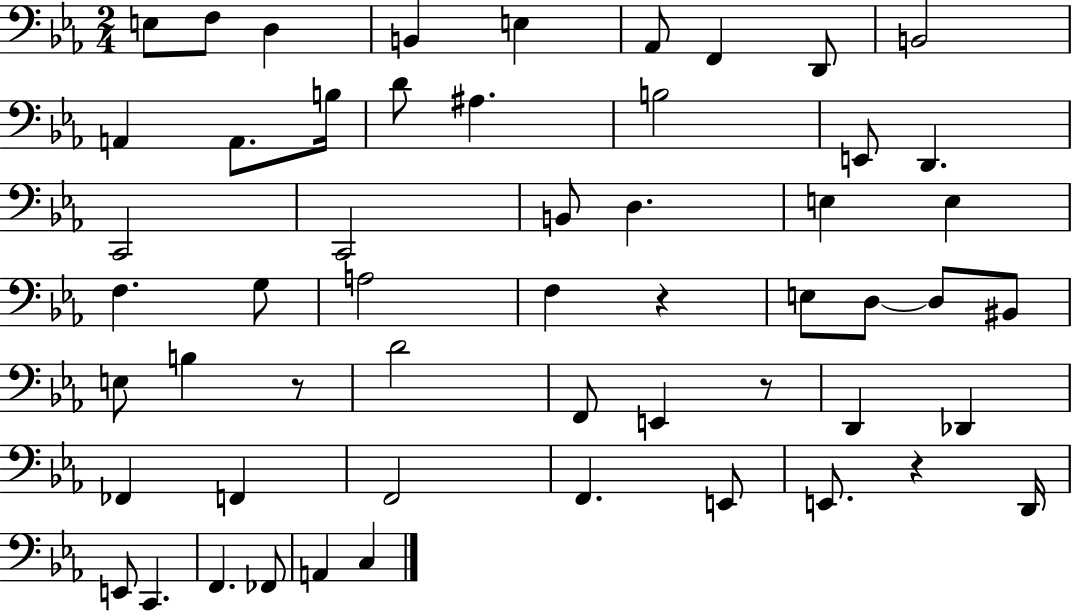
{
  \clef bass
  \numericTimeSignature
  \time 2/4
  \key ees \major
  e8 f8 d4 | b,4 e4 | aes,8 f,4 d,8 | b,2 | \break a,4 a,8. b16 | d'8 ais4. | b2 | e,8 d,4. | \break c,2 | c,2 | b,8 d4. | e4 e4 | \break f4. g8 | a2 | f4 r4 | e8 d8~ d8 bis,8 | \break e8 b4 r8 | d'2 | f,8 e,4 r8 | d,4 des,4 | \break fes,4 f,4 | f,2 | f,4. e,8 | e,8. r4 d,16 | \break e,8 c,4. | f,4. fes,8 | a,4 c4 | \bar "|."
}